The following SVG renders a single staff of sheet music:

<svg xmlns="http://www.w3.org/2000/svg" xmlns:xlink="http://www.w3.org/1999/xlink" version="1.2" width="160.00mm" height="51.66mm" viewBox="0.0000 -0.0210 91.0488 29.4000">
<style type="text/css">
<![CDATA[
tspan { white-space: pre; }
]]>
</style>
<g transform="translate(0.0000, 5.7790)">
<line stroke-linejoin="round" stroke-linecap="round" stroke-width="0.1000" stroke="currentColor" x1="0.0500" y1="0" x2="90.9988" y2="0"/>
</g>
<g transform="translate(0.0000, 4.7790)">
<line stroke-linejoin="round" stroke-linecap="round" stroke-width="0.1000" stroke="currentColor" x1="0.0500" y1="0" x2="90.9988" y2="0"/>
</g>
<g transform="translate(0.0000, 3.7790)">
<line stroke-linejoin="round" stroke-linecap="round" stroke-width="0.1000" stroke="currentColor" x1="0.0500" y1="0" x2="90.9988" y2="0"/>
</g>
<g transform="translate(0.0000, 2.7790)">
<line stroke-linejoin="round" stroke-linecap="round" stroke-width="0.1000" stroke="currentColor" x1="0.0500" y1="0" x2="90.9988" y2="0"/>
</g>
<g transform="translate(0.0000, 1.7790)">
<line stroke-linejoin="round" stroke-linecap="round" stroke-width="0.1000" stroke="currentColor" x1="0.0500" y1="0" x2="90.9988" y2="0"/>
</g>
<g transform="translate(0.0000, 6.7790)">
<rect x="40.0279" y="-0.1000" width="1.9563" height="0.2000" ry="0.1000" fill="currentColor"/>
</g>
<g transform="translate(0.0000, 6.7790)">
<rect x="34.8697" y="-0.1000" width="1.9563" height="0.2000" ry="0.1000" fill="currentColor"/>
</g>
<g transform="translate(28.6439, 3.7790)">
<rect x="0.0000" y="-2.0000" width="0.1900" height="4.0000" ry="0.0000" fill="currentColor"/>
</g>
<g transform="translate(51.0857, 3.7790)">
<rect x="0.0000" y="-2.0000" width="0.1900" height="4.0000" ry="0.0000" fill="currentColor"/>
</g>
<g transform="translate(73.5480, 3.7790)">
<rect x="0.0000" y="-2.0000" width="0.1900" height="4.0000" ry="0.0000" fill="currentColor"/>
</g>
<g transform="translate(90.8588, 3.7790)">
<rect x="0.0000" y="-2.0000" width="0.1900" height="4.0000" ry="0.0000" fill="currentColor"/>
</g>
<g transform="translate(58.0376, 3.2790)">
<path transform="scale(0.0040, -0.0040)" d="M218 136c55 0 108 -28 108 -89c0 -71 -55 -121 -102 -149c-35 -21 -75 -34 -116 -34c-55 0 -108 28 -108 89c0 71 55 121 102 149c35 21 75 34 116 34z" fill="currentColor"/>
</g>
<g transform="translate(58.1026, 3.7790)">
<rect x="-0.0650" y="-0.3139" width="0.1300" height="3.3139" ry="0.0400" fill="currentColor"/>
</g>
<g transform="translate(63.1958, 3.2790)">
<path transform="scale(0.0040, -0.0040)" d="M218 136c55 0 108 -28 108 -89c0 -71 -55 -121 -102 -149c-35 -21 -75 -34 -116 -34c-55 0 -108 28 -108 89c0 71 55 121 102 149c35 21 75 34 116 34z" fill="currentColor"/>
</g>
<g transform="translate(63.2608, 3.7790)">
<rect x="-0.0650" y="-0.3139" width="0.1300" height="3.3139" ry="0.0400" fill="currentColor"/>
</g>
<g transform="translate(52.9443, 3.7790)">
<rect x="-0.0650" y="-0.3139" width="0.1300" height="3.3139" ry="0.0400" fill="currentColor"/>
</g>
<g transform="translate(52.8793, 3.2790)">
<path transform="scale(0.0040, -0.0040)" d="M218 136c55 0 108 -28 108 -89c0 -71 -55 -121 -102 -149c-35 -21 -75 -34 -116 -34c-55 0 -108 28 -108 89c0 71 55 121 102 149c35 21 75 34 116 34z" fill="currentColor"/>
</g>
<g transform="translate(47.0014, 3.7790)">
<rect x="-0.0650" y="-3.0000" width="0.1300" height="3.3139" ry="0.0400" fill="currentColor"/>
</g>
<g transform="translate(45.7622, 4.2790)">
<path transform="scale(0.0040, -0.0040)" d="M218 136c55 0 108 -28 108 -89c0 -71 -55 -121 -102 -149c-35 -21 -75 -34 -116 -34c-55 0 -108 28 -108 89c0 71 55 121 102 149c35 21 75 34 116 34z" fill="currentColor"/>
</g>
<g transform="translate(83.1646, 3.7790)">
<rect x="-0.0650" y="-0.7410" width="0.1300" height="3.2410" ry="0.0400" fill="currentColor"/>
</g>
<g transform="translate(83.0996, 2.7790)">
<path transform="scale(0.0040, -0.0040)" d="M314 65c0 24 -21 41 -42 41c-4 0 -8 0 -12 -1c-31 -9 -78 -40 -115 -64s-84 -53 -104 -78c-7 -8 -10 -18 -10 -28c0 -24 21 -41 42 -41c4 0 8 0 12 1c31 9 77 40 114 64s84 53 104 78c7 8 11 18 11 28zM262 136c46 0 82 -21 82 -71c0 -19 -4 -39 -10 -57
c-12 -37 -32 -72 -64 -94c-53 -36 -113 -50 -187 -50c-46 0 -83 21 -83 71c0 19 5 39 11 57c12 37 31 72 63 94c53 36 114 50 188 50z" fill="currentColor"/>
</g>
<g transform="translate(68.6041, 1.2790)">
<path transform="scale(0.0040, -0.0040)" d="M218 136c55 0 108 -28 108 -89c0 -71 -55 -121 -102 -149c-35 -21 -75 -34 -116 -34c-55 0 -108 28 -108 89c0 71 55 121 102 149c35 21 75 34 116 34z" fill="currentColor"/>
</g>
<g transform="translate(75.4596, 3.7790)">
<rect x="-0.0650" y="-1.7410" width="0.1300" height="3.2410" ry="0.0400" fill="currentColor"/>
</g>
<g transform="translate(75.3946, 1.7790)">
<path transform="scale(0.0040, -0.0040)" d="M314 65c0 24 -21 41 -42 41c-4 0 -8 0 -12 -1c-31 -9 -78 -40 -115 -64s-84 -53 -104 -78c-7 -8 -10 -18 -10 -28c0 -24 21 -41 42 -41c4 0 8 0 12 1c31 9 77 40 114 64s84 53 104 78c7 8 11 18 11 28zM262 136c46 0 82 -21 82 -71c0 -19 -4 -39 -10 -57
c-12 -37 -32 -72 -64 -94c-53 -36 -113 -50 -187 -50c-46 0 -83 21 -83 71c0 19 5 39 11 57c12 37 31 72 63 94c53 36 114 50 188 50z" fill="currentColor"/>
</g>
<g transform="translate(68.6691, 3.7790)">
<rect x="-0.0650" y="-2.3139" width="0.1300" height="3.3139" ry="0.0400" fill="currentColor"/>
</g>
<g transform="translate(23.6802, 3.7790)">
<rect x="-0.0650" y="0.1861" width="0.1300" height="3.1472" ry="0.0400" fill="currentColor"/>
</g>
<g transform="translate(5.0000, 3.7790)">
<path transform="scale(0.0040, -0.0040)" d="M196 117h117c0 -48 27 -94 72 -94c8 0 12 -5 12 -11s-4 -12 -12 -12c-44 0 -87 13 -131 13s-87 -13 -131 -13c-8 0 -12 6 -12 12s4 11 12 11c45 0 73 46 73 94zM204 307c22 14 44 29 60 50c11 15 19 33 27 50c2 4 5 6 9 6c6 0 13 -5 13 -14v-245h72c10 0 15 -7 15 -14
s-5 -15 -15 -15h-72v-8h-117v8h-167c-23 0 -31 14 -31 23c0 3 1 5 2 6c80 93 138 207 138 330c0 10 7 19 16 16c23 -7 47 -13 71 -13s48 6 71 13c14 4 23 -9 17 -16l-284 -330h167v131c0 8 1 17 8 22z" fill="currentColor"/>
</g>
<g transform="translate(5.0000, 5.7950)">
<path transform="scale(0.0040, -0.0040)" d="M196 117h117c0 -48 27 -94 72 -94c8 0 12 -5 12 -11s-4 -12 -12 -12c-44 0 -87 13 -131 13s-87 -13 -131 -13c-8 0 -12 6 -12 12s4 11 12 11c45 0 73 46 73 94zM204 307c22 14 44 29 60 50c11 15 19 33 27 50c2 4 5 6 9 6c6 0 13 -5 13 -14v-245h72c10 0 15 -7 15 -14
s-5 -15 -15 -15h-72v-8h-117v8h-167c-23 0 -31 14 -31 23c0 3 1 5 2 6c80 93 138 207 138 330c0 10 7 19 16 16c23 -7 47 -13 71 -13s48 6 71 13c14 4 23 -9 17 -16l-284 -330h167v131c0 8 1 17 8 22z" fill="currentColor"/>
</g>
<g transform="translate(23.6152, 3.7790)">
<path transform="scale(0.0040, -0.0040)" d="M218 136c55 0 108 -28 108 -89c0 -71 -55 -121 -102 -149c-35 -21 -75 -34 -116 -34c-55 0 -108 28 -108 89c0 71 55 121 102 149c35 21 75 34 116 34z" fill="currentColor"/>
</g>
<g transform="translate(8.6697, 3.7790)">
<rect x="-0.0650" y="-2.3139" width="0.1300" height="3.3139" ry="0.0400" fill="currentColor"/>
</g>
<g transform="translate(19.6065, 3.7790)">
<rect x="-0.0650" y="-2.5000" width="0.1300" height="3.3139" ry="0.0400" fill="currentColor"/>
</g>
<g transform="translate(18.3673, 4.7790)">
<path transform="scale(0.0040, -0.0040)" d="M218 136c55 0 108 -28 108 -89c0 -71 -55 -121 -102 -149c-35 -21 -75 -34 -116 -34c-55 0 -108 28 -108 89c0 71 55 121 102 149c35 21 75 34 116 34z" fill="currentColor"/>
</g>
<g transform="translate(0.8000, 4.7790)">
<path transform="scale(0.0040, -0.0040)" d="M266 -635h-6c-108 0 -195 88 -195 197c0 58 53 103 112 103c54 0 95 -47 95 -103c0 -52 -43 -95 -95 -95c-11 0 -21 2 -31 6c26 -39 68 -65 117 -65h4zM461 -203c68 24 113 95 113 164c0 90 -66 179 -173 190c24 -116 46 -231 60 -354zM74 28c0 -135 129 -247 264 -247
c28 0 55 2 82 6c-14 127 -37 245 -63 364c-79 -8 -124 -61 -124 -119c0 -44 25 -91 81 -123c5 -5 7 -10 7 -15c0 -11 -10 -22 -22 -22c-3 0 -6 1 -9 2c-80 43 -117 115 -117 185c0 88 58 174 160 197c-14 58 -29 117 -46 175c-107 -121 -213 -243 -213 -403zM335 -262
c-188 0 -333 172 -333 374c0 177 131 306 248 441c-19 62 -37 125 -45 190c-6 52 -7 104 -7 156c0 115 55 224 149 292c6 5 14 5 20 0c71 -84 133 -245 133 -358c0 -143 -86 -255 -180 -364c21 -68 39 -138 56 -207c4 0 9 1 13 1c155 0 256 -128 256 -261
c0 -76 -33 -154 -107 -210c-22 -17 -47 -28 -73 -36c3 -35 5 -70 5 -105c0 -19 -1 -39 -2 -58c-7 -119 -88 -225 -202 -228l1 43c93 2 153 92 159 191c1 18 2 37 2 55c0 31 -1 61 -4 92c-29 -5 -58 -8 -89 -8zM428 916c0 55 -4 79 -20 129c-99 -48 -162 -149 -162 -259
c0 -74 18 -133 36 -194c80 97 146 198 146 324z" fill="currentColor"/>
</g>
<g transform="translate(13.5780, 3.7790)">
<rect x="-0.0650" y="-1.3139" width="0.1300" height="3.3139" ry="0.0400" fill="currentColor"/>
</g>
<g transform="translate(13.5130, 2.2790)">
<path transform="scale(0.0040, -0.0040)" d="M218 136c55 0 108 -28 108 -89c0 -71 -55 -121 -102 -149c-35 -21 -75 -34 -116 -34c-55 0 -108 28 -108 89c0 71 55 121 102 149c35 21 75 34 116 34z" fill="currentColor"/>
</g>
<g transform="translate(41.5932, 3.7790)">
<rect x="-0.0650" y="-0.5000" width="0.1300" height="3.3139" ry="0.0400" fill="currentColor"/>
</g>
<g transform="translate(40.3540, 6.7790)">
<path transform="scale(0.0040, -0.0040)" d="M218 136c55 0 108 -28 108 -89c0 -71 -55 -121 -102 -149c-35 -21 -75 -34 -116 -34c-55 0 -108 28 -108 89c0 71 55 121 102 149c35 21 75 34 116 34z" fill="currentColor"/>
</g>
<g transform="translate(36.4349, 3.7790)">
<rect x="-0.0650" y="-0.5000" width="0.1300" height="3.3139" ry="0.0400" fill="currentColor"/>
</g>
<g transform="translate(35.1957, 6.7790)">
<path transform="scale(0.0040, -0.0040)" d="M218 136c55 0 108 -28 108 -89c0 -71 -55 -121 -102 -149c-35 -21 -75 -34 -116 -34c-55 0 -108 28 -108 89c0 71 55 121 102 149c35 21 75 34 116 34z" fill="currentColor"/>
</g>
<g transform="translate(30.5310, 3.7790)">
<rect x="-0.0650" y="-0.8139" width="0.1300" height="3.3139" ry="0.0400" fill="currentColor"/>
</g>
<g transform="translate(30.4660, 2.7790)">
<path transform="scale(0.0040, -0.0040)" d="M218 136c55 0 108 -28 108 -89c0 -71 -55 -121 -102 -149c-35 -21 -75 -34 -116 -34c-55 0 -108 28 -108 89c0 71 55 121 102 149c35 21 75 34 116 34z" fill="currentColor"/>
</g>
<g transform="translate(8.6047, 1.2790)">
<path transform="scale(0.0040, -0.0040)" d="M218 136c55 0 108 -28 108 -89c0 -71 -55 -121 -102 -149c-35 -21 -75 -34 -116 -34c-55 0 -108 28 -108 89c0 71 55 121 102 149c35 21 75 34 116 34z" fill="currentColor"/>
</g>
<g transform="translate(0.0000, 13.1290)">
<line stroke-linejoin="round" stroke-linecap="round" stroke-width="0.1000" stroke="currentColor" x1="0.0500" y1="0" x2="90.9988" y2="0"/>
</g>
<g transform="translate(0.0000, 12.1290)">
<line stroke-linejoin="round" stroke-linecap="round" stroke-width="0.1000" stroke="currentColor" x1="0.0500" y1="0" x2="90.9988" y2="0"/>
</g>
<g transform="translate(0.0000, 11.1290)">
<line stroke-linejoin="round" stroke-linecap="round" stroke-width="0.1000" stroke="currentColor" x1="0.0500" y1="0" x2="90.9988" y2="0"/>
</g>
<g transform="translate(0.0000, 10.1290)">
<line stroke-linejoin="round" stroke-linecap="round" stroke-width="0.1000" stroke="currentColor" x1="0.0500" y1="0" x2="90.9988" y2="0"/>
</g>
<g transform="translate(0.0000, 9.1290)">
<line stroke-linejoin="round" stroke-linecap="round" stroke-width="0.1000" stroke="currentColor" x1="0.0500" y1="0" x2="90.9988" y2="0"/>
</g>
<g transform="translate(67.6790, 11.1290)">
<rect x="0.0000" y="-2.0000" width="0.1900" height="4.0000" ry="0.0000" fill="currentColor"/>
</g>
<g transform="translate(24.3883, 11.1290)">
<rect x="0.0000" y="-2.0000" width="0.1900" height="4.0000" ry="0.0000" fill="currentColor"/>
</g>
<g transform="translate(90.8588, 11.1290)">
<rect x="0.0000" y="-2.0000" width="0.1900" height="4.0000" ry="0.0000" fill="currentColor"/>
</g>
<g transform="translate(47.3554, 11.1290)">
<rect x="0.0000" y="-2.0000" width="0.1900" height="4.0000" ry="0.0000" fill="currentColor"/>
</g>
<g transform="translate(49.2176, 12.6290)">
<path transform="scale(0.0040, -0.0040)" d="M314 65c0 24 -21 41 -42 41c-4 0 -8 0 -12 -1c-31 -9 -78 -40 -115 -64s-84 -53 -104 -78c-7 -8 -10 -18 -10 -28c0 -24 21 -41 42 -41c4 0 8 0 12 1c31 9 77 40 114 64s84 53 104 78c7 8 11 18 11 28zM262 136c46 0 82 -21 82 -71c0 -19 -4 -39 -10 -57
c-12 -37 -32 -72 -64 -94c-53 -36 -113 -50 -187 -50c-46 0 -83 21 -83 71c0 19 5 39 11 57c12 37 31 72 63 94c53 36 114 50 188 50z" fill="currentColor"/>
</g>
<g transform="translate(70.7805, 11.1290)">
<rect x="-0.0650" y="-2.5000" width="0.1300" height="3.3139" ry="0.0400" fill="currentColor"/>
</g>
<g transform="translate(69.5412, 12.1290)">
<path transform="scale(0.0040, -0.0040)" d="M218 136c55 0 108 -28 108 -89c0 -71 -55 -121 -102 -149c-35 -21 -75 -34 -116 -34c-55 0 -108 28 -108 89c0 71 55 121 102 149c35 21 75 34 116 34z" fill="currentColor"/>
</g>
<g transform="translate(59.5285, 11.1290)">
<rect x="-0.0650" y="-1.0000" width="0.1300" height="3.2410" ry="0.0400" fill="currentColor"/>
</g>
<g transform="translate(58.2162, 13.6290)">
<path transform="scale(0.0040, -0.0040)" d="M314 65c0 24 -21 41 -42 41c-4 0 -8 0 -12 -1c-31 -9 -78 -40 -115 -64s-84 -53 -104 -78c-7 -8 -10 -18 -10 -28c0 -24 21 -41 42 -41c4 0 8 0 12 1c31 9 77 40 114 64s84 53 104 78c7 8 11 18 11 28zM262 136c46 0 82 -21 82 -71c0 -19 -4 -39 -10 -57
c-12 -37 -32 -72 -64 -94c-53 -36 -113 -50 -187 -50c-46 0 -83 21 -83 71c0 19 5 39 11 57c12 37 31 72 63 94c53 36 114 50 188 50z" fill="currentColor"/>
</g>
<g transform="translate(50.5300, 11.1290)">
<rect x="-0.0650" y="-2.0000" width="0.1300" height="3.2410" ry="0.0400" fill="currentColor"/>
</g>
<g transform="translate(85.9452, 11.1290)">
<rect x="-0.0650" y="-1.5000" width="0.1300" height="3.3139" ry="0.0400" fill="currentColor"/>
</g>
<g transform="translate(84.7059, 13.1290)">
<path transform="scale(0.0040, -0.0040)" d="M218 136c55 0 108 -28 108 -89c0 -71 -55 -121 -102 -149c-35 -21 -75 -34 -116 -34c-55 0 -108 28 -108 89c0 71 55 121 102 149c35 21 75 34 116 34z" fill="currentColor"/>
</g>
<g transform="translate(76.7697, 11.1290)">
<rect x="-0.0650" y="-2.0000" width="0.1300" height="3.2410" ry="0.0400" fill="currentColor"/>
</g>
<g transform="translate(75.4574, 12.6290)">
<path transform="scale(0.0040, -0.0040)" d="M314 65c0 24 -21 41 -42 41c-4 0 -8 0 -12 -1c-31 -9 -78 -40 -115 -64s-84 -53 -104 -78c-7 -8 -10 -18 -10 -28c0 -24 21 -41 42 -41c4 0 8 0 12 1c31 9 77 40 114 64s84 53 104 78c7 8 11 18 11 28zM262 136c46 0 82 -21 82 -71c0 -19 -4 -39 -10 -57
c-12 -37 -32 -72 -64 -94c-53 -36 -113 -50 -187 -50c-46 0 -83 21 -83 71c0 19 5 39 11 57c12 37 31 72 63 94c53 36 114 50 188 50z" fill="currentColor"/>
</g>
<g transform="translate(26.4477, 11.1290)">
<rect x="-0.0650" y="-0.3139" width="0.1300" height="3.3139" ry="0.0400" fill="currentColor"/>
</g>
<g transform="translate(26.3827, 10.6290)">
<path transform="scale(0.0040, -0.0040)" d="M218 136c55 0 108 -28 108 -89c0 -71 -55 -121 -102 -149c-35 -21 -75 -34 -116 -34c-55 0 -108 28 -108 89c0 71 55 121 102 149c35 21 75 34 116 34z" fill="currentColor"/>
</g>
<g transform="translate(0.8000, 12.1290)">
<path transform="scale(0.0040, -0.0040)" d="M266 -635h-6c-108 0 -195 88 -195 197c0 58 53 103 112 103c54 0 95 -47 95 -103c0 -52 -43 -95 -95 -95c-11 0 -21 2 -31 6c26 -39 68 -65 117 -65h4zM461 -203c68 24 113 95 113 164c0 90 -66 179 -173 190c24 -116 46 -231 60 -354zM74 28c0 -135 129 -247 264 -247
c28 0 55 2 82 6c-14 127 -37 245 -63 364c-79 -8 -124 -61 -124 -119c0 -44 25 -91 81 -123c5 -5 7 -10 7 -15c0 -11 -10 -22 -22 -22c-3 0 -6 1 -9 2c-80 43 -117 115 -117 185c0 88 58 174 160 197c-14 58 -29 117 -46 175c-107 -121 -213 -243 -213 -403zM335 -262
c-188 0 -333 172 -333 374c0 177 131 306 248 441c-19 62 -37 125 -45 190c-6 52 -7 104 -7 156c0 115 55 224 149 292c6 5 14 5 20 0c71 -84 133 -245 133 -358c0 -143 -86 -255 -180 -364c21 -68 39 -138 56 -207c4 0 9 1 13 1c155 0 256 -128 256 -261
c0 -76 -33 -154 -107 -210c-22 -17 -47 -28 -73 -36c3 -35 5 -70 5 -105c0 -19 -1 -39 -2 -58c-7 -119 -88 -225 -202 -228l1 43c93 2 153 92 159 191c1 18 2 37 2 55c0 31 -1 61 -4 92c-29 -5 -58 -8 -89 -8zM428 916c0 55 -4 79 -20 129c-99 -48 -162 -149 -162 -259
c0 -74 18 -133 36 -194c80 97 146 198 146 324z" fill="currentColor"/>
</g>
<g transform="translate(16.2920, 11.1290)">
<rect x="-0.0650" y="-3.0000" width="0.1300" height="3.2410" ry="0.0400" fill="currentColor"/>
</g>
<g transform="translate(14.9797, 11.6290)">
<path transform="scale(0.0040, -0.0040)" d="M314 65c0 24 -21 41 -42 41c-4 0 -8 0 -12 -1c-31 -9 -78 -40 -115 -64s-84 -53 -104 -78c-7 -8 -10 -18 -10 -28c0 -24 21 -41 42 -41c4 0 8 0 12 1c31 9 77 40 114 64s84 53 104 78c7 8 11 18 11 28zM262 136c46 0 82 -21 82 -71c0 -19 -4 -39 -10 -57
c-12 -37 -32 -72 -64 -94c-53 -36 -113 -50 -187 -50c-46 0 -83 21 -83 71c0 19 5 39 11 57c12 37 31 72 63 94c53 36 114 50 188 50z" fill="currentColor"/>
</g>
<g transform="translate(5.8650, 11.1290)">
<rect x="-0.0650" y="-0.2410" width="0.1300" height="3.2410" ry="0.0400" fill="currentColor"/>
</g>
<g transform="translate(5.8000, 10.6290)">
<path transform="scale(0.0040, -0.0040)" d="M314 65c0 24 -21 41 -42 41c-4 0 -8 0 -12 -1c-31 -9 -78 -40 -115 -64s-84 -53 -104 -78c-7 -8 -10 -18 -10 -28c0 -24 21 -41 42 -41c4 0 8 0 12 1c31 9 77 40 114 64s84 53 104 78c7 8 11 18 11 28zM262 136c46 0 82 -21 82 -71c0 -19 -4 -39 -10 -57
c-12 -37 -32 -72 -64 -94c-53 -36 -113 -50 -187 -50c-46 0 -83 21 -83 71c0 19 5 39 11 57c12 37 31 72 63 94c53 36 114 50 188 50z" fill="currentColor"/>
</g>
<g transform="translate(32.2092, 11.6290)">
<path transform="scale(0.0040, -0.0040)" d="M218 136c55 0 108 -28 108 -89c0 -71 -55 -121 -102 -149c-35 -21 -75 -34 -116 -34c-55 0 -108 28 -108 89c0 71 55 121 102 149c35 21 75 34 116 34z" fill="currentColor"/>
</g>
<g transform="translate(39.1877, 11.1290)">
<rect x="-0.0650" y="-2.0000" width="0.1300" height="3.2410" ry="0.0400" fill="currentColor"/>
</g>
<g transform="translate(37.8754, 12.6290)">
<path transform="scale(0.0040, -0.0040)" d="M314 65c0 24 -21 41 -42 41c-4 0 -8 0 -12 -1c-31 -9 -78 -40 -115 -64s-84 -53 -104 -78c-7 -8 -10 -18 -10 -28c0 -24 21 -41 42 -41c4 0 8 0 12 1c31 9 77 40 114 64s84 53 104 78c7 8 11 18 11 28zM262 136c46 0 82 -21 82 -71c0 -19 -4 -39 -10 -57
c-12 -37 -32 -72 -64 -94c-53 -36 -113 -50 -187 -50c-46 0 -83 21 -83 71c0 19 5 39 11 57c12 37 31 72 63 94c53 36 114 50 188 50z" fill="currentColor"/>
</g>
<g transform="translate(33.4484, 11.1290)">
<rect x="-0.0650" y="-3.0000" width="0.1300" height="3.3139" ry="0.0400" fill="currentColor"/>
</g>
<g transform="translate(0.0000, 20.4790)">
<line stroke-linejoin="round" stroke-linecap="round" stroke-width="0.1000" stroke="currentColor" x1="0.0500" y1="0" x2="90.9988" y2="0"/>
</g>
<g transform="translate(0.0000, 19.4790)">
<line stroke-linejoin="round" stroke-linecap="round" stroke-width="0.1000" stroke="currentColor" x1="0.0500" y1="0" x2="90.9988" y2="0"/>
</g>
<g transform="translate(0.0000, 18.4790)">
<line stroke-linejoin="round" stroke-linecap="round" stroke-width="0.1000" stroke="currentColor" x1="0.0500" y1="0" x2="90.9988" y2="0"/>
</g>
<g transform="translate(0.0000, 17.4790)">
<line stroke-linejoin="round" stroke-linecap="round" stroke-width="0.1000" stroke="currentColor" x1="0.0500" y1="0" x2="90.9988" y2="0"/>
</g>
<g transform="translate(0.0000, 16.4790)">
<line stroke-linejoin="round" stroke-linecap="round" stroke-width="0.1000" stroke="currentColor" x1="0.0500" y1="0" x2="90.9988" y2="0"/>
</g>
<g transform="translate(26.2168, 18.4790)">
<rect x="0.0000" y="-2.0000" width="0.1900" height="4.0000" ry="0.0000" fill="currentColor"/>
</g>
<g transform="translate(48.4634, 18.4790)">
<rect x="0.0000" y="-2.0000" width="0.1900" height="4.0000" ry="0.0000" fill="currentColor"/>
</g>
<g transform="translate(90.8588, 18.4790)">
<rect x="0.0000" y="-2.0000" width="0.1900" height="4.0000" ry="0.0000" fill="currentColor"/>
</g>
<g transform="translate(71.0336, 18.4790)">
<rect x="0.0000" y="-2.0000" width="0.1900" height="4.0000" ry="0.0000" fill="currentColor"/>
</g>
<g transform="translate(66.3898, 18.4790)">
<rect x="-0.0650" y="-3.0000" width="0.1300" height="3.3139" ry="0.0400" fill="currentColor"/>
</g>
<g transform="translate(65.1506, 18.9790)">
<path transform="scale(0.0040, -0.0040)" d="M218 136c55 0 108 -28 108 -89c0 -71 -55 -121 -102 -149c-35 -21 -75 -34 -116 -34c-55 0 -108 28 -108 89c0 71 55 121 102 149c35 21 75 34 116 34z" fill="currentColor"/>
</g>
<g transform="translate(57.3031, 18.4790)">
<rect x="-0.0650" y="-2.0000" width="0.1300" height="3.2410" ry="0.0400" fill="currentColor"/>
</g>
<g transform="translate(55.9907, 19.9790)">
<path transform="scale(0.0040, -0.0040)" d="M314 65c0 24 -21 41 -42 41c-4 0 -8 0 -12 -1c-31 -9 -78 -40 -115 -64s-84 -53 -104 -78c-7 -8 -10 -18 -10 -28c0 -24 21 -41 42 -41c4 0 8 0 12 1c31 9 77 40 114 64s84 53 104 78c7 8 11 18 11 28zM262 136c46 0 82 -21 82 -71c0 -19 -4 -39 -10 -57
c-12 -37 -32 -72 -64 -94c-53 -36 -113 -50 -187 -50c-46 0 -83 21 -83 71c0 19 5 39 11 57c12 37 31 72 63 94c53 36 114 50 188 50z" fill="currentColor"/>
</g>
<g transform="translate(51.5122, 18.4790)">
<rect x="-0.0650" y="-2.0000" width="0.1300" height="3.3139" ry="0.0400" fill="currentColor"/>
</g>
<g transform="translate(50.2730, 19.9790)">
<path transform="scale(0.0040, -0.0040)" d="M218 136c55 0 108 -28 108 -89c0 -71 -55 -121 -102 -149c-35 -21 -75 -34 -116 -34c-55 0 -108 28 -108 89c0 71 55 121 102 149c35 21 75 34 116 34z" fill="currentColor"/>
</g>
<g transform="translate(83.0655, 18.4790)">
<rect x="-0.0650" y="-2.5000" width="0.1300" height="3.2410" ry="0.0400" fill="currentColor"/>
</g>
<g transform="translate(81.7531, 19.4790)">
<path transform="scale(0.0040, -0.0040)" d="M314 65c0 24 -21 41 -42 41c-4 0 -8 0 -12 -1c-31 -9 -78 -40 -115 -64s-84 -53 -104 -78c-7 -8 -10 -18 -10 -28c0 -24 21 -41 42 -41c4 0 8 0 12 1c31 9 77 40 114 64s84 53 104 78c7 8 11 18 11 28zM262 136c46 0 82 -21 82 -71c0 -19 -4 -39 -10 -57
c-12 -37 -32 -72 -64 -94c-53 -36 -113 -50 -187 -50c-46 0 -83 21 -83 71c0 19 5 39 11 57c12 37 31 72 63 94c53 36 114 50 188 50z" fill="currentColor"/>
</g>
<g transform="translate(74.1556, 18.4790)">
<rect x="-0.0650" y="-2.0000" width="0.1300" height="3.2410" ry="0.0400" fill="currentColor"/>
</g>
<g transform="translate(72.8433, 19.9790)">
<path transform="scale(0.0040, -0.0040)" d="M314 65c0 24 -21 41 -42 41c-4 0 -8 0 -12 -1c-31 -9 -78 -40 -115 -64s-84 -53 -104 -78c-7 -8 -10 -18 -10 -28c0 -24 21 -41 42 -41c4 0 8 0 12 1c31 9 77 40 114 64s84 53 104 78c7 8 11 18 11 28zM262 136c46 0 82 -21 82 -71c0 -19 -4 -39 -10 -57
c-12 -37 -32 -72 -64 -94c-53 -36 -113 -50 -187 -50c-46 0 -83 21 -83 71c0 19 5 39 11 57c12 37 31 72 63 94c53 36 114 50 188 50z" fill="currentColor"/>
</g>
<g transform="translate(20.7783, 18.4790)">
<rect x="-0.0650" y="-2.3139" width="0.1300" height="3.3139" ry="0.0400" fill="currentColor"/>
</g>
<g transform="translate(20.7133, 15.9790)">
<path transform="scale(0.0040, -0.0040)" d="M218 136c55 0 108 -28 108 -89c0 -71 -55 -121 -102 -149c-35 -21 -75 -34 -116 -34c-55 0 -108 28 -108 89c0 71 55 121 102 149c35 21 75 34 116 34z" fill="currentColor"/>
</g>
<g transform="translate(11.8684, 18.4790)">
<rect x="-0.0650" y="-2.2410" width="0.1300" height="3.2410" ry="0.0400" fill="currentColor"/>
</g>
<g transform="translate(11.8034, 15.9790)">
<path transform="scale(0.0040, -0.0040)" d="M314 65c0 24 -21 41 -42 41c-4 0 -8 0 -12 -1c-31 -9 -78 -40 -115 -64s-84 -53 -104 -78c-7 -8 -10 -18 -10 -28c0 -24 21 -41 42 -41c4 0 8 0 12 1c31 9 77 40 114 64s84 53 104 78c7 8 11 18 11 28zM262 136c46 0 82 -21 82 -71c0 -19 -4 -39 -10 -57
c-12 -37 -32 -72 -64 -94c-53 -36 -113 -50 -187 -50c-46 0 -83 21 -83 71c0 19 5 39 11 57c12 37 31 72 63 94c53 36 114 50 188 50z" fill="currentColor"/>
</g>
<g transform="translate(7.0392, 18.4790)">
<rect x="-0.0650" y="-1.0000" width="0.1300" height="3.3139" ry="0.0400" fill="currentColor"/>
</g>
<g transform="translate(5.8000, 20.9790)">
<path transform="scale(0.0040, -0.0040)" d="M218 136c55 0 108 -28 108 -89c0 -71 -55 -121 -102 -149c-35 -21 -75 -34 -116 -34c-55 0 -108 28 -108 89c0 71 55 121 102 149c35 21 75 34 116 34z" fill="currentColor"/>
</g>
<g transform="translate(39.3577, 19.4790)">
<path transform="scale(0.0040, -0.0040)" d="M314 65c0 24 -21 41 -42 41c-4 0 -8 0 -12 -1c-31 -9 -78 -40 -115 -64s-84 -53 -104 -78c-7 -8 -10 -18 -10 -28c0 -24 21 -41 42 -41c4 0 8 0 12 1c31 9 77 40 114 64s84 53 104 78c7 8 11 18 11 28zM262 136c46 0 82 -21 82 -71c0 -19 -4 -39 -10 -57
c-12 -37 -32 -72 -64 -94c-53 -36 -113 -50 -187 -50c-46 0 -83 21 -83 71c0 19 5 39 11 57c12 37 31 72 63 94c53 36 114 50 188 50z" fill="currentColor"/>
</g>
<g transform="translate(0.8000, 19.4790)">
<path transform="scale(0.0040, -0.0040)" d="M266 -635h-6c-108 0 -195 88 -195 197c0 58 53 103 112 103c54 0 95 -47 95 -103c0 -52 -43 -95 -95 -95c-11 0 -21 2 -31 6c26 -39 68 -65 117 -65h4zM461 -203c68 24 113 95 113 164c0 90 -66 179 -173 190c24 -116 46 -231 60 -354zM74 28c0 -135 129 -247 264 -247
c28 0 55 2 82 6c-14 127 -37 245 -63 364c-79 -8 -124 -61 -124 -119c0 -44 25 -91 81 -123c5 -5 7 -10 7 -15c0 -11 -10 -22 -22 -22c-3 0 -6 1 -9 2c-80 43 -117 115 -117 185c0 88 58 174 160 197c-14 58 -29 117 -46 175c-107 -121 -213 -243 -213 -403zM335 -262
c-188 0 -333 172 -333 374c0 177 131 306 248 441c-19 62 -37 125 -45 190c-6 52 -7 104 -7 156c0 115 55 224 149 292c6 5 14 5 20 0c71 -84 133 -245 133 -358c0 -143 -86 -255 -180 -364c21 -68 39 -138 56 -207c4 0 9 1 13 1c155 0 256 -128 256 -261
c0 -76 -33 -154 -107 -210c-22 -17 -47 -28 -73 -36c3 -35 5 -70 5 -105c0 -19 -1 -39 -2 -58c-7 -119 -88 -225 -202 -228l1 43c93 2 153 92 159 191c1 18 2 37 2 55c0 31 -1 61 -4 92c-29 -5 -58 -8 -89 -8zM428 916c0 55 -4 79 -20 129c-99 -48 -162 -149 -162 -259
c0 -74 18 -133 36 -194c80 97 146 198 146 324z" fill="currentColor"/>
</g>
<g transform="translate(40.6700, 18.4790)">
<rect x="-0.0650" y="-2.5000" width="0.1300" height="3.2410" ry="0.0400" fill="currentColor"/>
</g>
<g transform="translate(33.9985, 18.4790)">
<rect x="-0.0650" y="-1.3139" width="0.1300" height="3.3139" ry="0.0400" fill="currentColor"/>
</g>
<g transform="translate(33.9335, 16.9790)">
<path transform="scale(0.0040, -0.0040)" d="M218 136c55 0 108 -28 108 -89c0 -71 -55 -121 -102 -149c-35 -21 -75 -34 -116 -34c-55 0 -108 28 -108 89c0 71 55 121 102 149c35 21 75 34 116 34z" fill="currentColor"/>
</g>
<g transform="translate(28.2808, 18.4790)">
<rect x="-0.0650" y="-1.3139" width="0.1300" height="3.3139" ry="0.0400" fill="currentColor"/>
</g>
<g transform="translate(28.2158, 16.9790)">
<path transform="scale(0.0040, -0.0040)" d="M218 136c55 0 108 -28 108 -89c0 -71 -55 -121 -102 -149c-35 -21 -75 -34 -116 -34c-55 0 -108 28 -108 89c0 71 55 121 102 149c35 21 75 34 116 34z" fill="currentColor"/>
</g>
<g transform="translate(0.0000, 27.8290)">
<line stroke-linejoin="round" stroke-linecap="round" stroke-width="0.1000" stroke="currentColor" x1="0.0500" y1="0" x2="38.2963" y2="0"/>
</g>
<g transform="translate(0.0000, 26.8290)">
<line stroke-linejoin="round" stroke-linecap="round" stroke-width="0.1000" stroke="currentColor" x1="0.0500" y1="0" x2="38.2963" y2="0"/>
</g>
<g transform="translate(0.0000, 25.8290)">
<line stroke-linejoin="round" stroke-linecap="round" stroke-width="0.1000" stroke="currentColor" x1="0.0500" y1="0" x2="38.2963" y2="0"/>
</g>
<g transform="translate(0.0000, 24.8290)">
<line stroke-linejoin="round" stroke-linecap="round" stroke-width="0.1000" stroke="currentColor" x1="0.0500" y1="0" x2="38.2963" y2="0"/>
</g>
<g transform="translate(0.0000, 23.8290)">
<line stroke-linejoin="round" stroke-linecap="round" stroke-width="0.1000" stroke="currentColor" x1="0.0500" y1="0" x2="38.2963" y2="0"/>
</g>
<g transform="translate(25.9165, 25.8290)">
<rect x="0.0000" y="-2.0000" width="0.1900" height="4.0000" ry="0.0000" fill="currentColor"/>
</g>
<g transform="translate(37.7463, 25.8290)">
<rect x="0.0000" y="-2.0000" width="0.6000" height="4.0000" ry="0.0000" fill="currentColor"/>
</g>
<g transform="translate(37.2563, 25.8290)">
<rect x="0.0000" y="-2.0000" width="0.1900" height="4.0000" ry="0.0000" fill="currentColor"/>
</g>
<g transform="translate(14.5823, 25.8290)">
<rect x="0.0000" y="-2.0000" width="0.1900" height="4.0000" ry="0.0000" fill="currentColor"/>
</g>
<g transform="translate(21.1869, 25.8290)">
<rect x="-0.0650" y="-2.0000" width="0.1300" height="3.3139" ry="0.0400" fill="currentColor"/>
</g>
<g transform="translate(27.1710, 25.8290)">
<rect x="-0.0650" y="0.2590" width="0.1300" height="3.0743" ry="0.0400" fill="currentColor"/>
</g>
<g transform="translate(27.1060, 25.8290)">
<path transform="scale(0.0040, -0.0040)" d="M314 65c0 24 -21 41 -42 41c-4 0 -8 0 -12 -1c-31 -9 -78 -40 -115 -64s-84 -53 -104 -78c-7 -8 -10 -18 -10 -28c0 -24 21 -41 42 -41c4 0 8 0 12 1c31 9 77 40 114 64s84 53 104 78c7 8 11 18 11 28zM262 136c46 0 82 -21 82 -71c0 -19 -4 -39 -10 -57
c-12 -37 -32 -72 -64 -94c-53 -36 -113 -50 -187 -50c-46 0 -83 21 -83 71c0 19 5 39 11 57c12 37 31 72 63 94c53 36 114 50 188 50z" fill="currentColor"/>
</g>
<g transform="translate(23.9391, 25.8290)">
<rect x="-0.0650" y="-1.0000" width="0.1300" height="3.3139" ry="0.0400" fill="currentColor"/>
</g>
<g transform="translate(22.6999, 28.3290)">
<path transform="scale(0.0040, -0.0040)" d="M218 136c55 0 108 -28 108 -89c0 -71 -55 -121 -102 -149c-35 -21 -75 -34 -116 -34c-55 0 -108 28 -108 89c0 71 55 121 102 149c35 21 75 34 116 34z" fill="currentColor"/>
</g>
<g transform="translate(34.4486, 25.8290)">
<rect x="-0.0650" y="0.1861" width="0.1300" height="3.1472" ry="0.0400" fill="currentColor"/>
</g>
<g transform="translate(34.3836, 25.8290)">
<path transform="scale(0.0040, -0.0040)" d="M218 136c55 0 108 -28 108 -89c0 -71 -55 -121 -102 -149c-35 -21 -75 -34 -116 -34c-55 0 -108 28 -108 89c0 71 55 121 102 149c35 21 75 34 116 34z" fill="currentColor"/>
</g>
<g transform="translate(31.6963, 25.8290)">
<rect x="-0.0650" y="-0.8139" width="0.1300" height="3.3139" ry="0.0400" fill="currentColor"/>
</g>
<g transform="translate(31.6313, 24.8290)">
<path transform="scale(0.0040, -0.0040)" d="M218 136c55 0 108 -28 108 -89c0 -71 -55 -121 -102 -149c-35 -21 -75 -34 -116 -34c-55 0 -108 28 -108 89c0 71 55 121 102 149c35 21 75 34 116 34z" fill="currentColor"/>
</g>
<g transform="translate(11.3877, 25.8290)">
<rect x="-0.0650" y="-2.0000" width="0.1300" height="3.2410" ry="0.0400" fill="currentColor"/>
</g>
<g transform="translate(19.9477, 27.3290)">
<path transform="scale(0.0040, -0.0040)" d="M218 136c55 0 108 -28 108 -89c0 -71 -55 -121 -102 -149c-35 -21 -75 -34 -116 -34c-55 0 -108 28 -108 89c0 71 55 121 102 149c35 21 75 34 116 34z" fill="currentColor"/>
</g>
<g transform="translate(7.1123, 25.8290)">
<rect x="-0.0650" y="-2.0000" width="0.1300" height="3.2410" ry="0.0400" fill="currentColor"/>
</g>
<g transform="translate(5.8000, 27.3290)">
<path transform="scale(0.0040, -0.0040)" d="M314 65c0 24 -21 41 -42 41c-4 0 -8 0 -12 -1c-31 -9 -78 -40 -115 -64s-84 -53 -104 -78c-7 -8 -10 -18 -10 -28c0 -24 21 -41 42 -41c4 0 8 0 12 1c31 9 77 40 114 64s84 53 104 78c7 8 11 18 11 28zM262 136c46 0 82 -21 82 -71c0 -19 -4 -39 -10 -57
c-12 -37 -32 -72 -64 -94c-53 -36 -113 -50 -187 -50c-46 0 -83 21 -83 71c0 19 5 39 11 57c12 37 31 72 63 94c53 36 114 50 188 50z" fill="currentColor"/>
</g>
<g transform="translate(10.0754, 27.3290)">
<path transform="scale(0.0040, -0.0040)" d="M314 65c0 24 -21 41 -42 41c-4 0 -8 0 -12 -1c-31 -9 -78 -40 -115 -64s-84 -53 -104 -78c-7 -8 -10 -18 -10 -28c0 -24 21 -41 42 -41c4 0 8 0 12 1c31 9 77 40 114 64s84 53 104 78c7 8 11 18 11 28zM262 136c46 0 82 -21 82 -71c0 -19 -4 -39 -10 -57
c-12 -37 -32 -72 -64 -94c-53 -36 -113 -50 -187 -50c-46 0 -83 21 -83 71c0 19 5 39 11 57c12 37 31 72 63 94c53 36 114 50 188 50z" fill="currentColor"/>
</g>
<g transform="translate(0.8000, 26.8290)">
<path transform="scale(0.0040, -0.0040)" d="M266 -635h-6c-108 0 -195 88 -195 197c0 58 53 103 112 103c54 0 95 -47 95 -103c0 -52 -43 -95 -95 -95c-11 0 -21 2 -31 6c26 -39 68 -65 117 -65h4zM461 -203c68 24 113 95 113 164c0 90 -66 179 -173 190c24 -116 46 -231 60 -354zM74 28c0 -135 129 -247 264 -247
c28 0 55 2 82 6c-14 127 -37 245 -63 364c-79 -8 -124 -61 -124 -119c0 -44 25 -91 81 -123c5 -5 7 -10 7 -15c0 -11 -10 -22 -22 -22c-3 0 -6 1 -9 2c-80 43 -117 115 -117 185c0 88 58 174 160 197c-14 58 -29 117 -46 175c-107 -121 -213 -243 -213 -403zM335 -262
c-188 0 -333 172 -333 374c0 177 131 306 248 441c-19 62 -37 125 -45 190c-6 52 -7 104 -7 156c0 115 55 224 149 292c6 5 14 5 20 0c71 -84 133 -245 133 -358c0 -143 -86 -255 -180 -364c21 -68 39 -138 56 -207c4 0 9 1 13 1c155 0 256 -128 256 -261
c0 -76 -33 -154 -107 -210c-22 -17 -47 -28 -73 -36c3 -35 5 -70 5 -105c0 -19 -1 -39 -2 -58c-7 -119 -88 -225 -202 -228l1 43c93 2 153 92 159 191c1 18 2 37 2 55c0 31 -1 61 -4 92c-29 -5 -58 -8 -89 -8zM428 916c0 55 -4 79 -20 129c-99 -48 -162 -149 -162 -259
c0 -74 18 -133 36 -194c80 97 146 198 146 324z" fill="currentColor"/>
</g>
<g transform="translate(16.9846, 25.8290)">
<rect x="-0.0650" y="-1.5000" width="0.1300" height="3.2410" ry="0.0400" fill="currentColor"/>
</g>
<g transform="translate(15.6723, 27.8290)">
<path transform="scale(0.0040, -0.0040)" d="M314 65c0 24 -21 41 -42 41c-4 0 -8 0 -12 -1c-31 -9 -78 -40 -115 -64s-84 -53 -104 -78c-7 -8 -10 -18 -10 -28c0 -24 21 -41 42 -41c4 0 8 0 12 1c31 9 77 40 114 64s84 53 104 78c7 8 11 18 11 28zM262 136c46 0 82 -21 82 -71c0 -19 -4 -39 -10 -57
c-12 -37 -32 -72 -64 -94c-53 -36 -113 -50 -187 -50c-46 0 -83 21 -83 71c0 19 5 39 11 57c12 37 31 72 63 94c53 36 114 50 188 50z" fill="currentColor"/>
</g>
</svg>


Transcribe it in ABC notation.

X:1
T:
M:4/4
L:1/8
K:C
g2 e2 G2 B2 | d2 C2 C2 A2 | c2 c2 c2 g2 | f4 d4 |
c4 A4 | c2 A2 F4 | F4 D4 | G2 F4 E2 |
D2 g4 g2 | e2 e2 G4 | F2 F4 A2 | F4 G4 |
F4 F4 | E4 F2 D2 | B4 d2 B2 |]